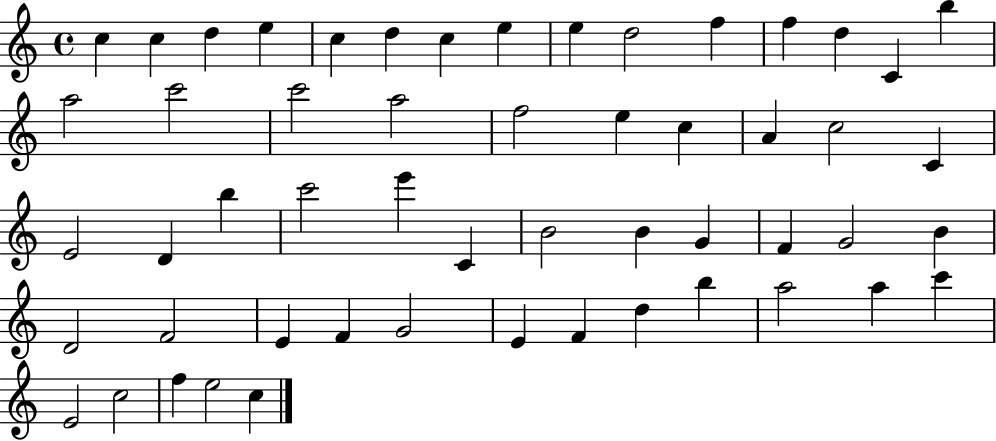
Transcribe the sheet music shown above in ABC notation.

X:1
T:
M:C
L:1/8
K:C
c2 c2 d2 e2 | c2 d2 c2 e2 | e2 d4 f2 | f2 d2 C2 b2 |
a4 c'4 | c'4 a4 | f4 e2 c2 | A2 c4 C2 |
E4 D2 b2 | c'4 e'2 C2 | B4 B2 G2 | F2 G4 B2 |
D4 F4 | E2 F2 G4 | E2 F2 d2 b2 | a4 a2 c'2 |
E4 c4 | f2 e4 c2 |]